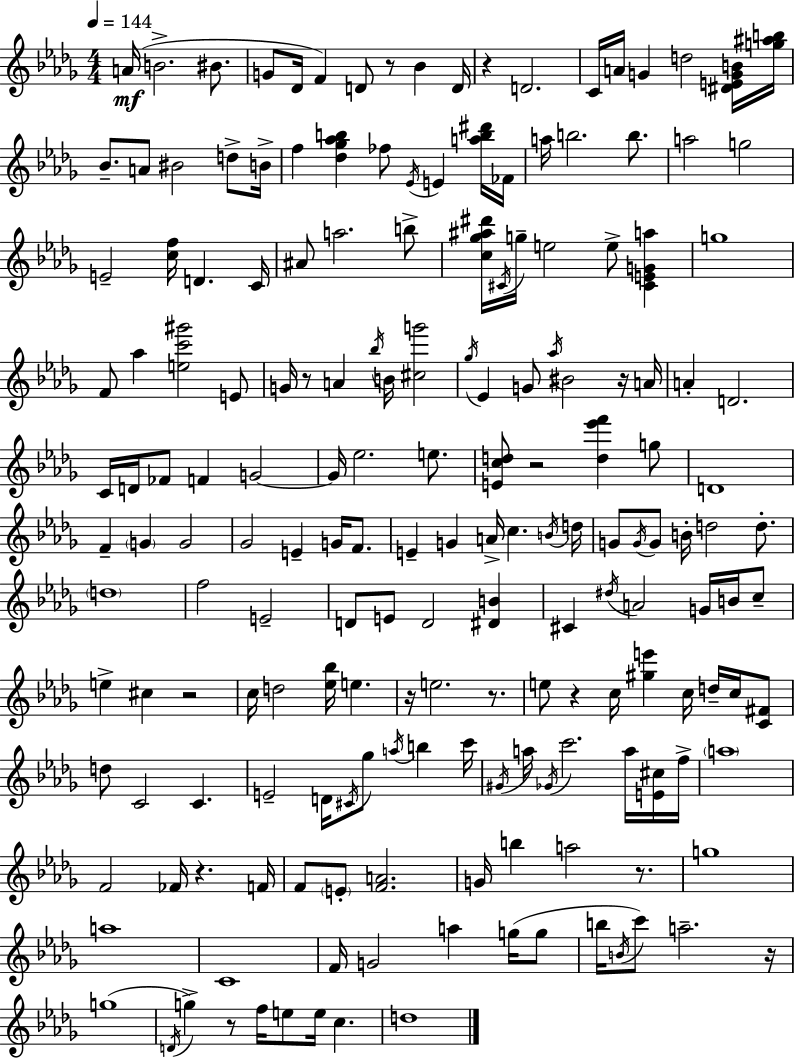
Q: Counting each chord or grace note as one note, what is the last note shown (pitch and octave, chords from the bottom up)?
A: D5